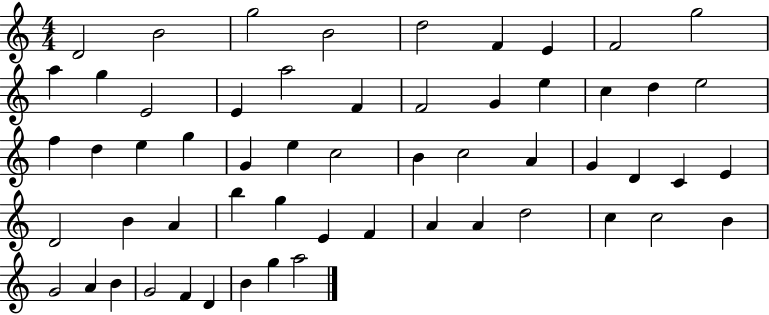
{
  \clef treble
  \numericTimeSignature
  \time 4/4
  \key c \major
  d'2 b'2 | g''2 b'2 | d''2 f'4 e'4 | f'2 g''2 | \break a''4 g''4 e'2 | e'4 a''2 f'4 | f'2 g'4 e''4 | c''4 d''4 e''2 | \break f''4 d''4 e''4 g''4 | g'4 e''4 c''2 | b'4 c''2 a'4 | g'4 d'4 c'4 e'4 | \break d'2 b'4 a'4 | b''4 g''4 e'4 f'4 | a'4 a'4 d''2 | c''4 c''2 b'4 | \break g'2 a'4 b'4 | g'2 f'4 d'4 | b'4 g''4 a''2 | \bar "|."
}